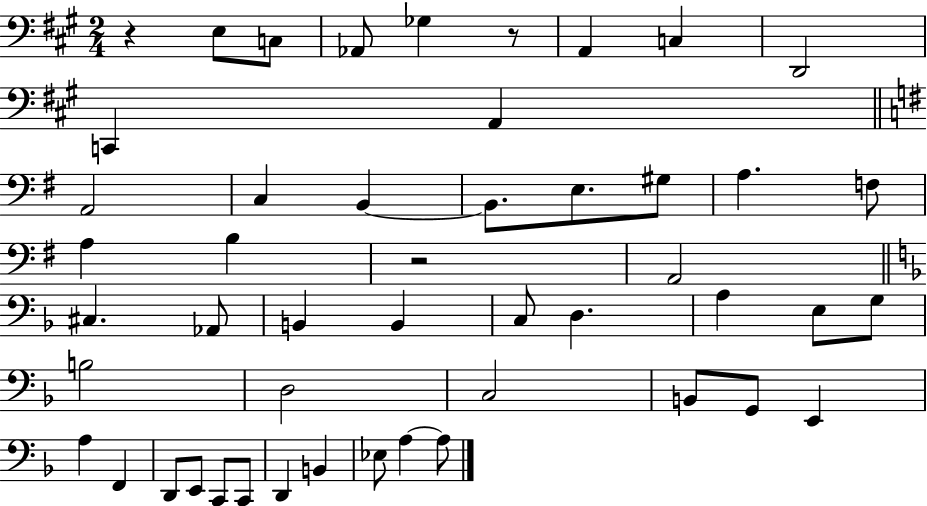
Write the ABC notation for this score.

X:1
T:
M:2/4
L:1/8
K:A clef=bass
z2 E, =C, | _A,, _G,2 z | A,,2 =C,2 | D,,4 |
=C,,2 A,,2 ||
K:Em clef=bass
A,,4 | C,2 B,,2- | B,,3/2 E,3/2 ^G, | A,3 =F, |
A,2 B,2 | z4 | A,,4 ||
K:F clef=bass
^C,3 _A,, | =B,,2 =B,,2 | C, D,3 | A,2 E, G, |
=B,4 | D,4 | C,4 | =B,, G,, E,,2 |
A,2 F,,2 | D,, E,, C,, C,, | D,,2 =B,,2 | _E, A,2- A, |]